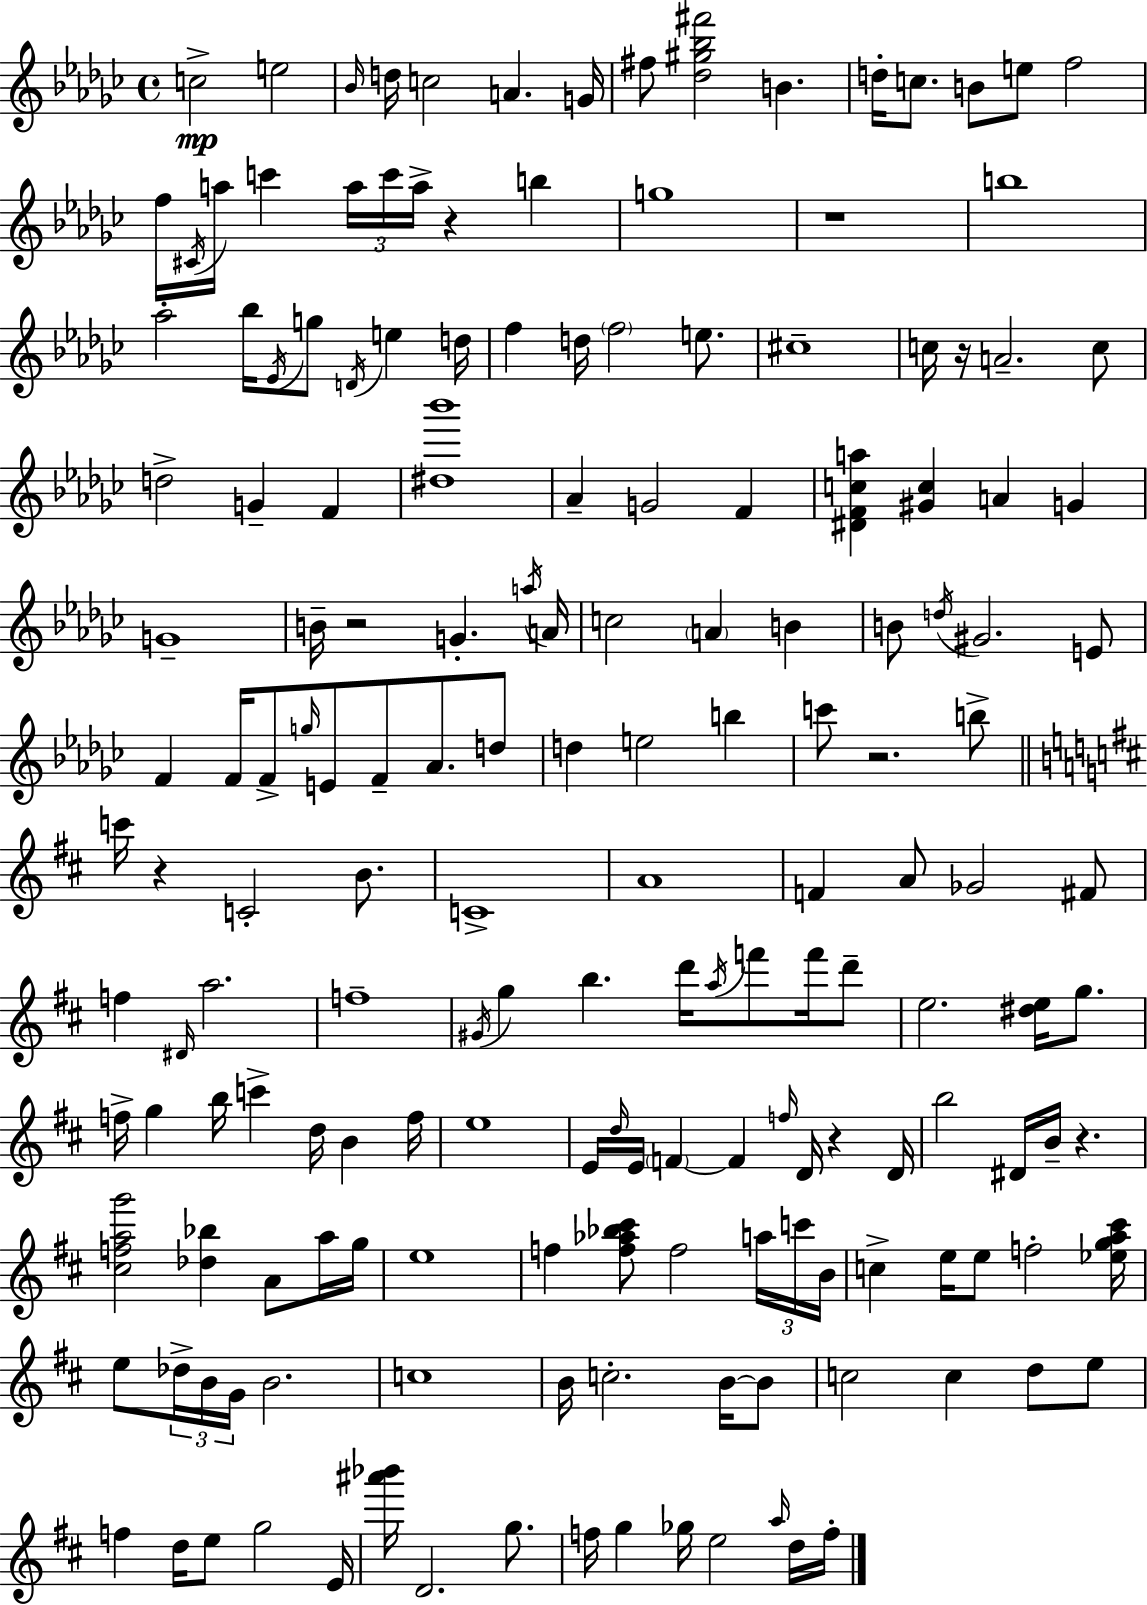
X:1
T:
M:C
L:1/8
K:Ebm
!mp!!accent!=c4 =e4 | {B/2} =d/2 =c4 =A3 =G/2 | ^f [d^gb^f']4 =B3 | .=d/2 =c3/2 =B =e f4 |
f/2 {/^C/2} =a/2 =c'2 (3=a/2 =c'/2 !accent!=a/2 z2 =b2 | =g8 | z8 | =b8 |
.a4 b/2 {/E/2} =g {/=D/2} =e2 =d/2 | f2 =d/2 f4 =e3/2 | !tenuto!^c8 | =c/2 z/2 !tenuto!=A6 =c |
!accent!=d4 !tenuto!=G2 F2 | [^db']8 | !tenuto!A2 =G4 F2 | [^DF=c=a]2 [^G=c]2 =A2 =G2 |
!tenuto!=G8 | !tenuto!=B/2 z4 .=G3 {/=a/2} =A/2 | =c4 =A2 =B2 | =B {/=d/2} ^G6 =E |
F2 F/2 !accent!F {=g/2} =E !tenuto!F A3/2 =d | =d2 =e4 =b2 | =c' z6 !accent!=b ||
K:Bm
=c'/2 z2 .=C4 B3/2 | !accent!=C8 | A8 | =F2 A _G4 ^F |
=f2 {^D/2} a6 | !tenuto!=f8 | {/^G/2} =g2 b3 d'/2 {/a/2} =f' =f'/2 !tenuto!d' | e6 [^de]/2 g3/2 |
!accent!=f/2 g2 b/2 !accent!=c'2 d/2 B2 =f/2 | e8 | E/2 {d/2} E/2 =F2- =F2 {=f/2} D/2 z2 D/2 | b4 ^D/2 !tenuto!B/2 z3 |
[c=fag']4 [_d_b]2 A a/2 g/2 | e8 | =f2 [=f_a_bc'] =f4 (3=a/2 =c'/2 =B/2 | !accent!=c2 e/2 e .=f4 [_ega^c']/2 |
e (3!accent!_d/2 B/2 G/2 B6 | =c8 | B/2 .=c6 B/2- B | =c4 =c2 d e |
=f2 d/2 e g4 E/2 | [^a'_b']/2 D6 g3/2 | =f/2 g2 _g/2 e4 {a/2} d/2 .=f/2 |]